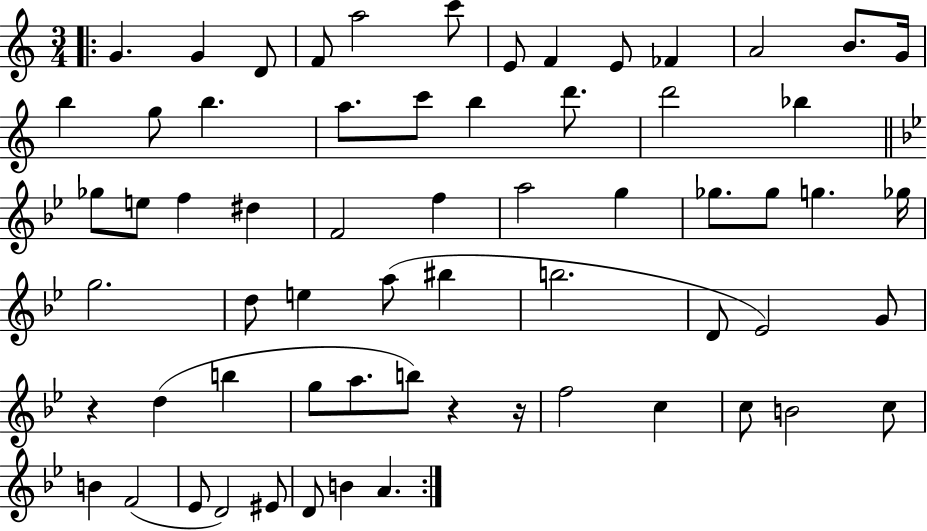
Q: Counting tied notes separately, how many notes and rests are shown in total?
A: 64